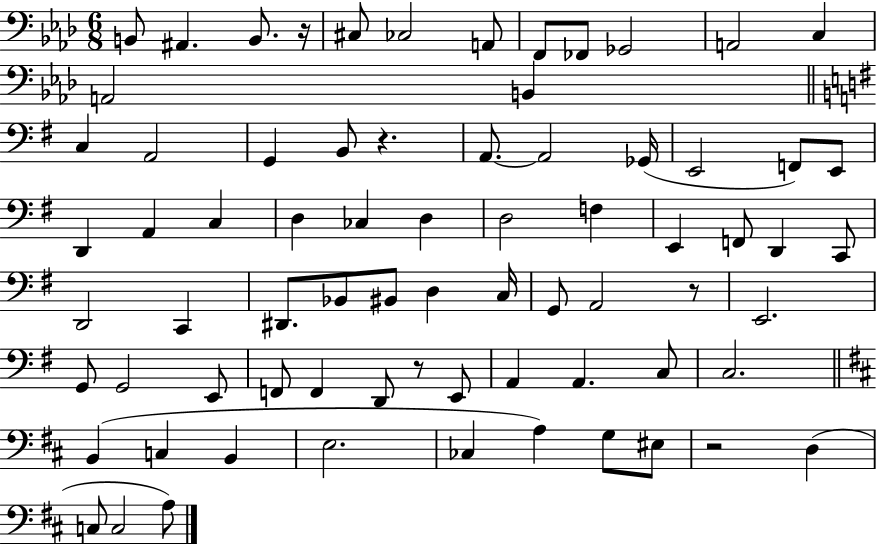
B2/e A#2/q. B2/e. R/s C#3/e Cb3/h A2/e F2/e Fb2/e Gb2/h A2/h C3/q A2/h B2/q C3/q A2/h G2/q B2/e R/q. A2/e. A2/h Gb2/s E2/h F2/e E2/e D2/q A2/q C3/q D3/q Cb3/q D3/q D3/h F3/q E2/q F2/e D2/q C2/e D2/h C2/q D#2/e. Bb2/e B#2/e D3/q C3/s G2/e A2/h R/e E2/h. G2/e G2/h E2/e F2/e F2/q D2/e R/e E2/e A2/q A2/q. C3/e C3/h. B2/q C3/q B2/q E3/h. Cb3/q A3/q G3/e E#3/e R/h D3/q C3/e C3/h A3/e